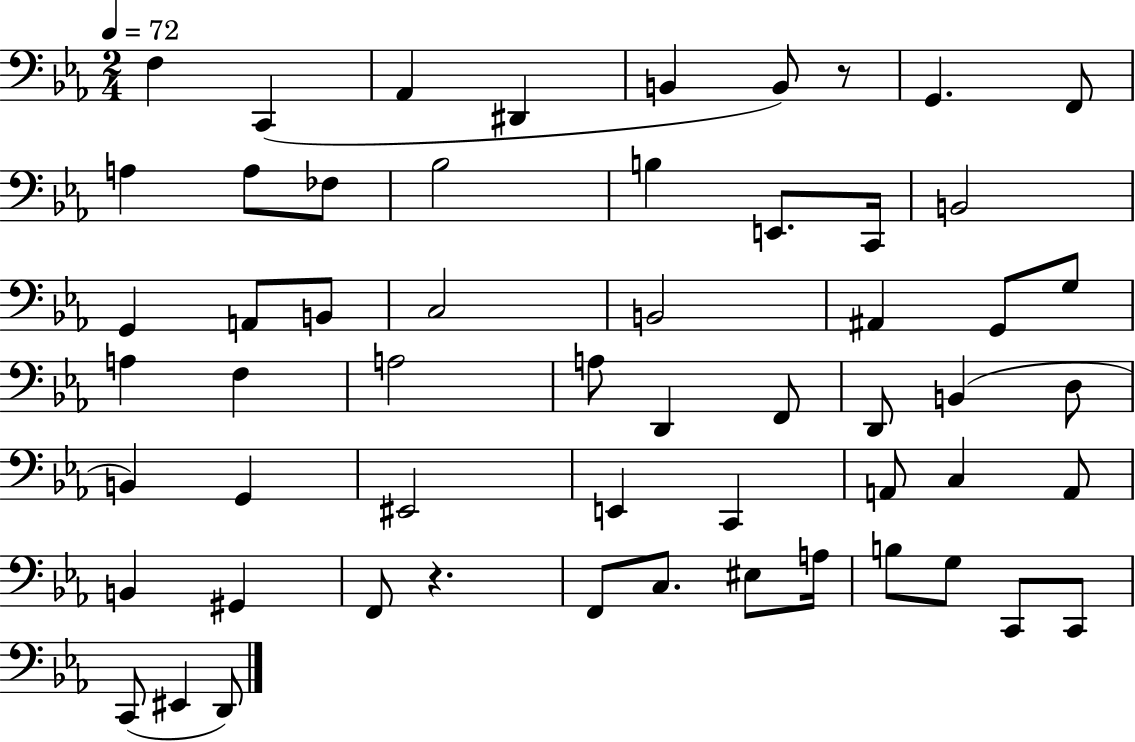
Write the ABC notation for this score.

X:1
T:
M:2/4
L:1/8
Q:1/4=72
K:Eb clef=bass
F,2 (C,,2 | A,,2 ^D,,2 | =B,,2 =B,,) z | G,,3 F,, |
=A,2 =A, _F, | B,4 | =B,2 =E,,3/2 C,,/2 | =B,,4 |
G,,2 =A,, =B,, | C,4 | =B,,4 | ^A,,2 G,, G, |
=A,2 F,2 | =A,4 | =A, D,,2 F,, | D,, (=B,,2 D, |
=B,,2) G,,2 | ^E,,4 | =E,,2 C,,2 | =A,, C,2 =A,, |
=B,,2 ^G,,2 | F,, z3 | F,, C,3/2 ^E, =A,/2 | =B, G, C,, C,, |
(C,, ^E,,2 D,,) |]